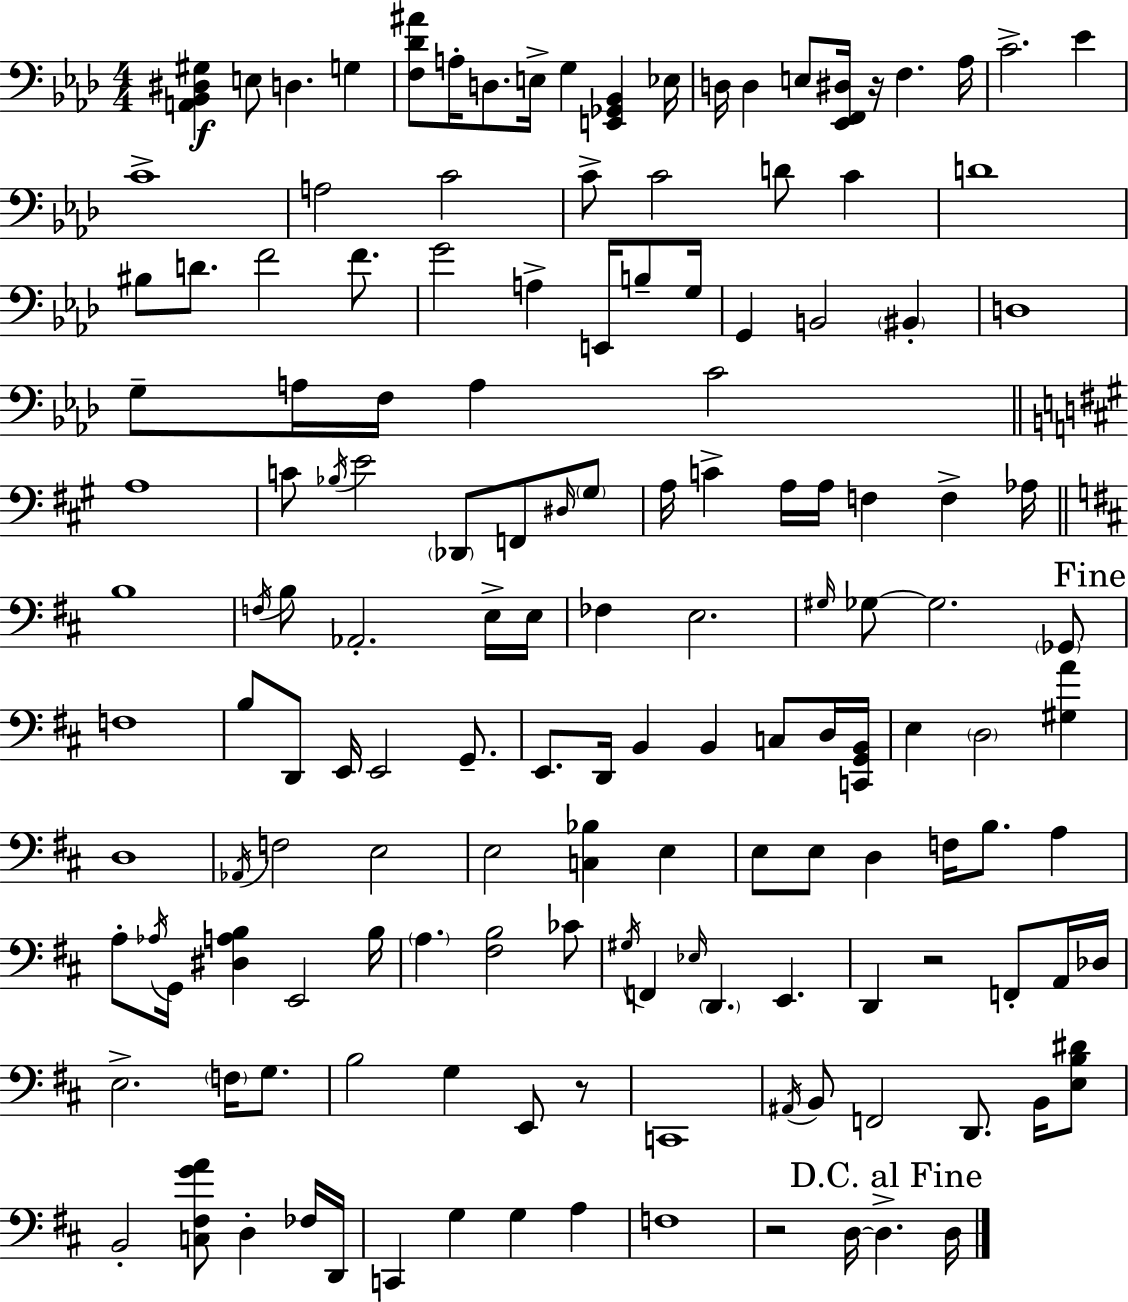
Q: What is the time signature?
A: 4/4